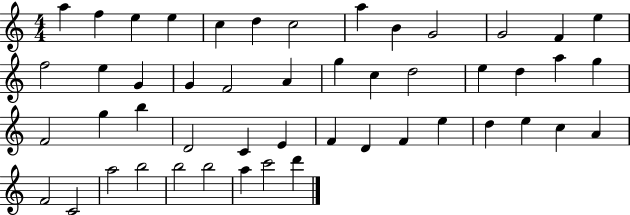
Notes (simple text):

A5/q F5/q E5/q E5/q C5/q D5/q C5/h A5/q B4/q G4/h G4/h F4/q E5/q F5/h E5/q G4/q G4/q F4/h A4/q G5/q C5/q D5/h E5/q D5/q A5/q G5/q F4/h G5/q B5/q D4/h C4/q E4/q F4/q D4/q F4/q E5/q D5/q E5/q C5/q A4/q F4/h C4/h A5/h B5/h B5/h B5/h A5/q C6/h D6/q